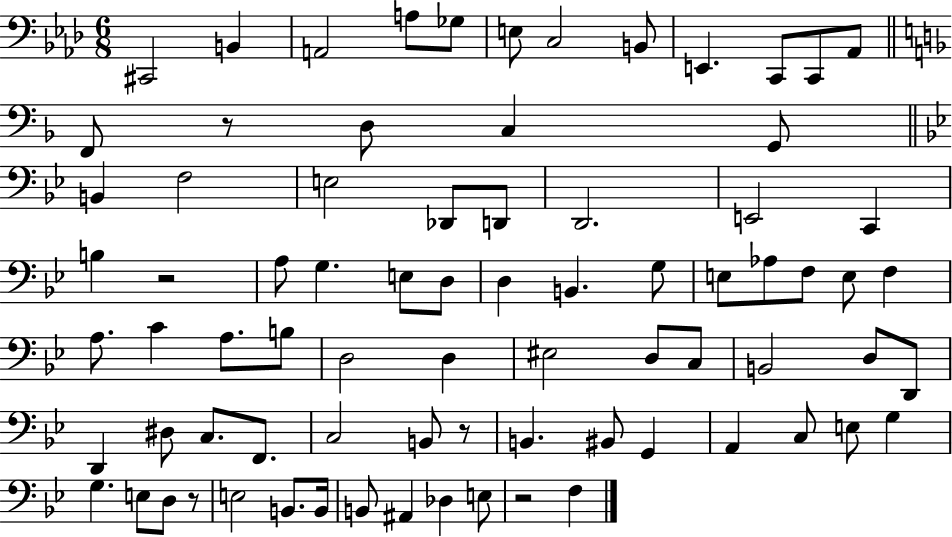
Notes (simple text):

C#2/h B2/q A2/h A3/e Gb3/e E3/e C3/h B2/e E2/q. C2/e C2/e Ab2/e F2/e R/e D3/e C3/q G2/e B2/q F3/h E3/h Db2/e D2/e D2/h. E2/h C2/q B3/q R/h A3/e G3/q. E3/e D3/e D3/q B2/q. G3/e E3/e Ab3/e F3/e E3/e F3/q A3/e. C4/q A3/e. B3/e D3/h D3/q E#3/h D3/e C3/e B2/h D3/e D2/e D2/q D#3/e C3/e. F2/e. C3/h B2/e R/e B2/q. B#2/e G2/q A2/q C3/e E3/e G3/q G3/q. E3/e D3/e R/e E3/h B2/e. B2/s B2/e A#2/q Db3/q E3/e R/h F3/q